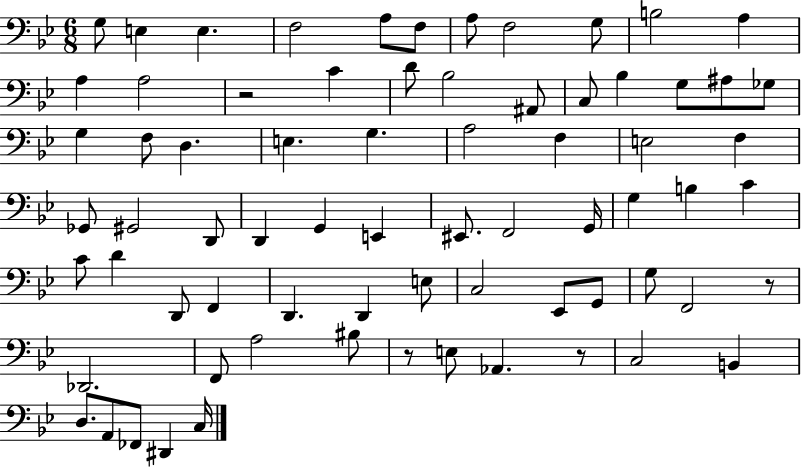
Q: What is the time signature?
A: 6/8